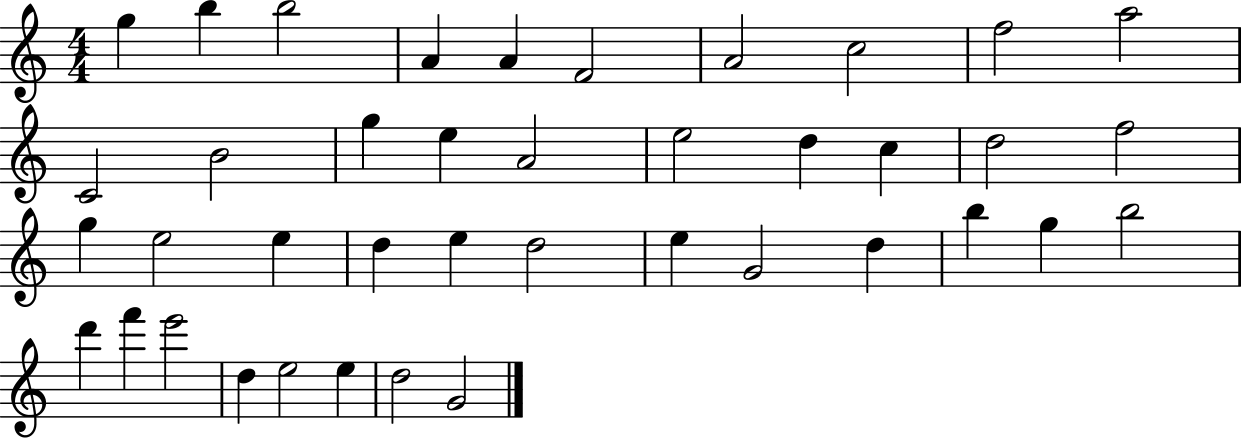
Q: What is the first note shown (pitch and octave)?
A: G5